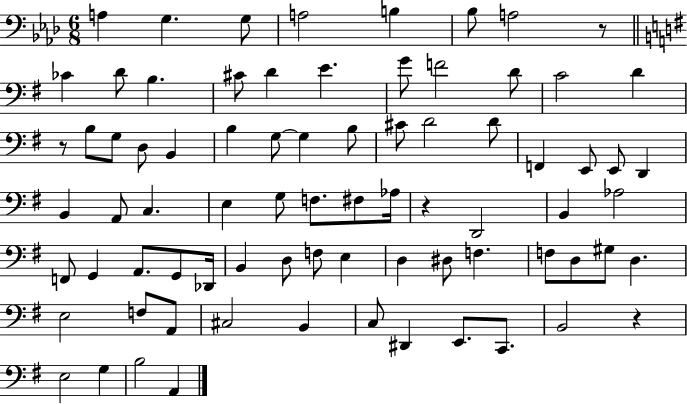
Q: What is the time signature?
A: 6/8